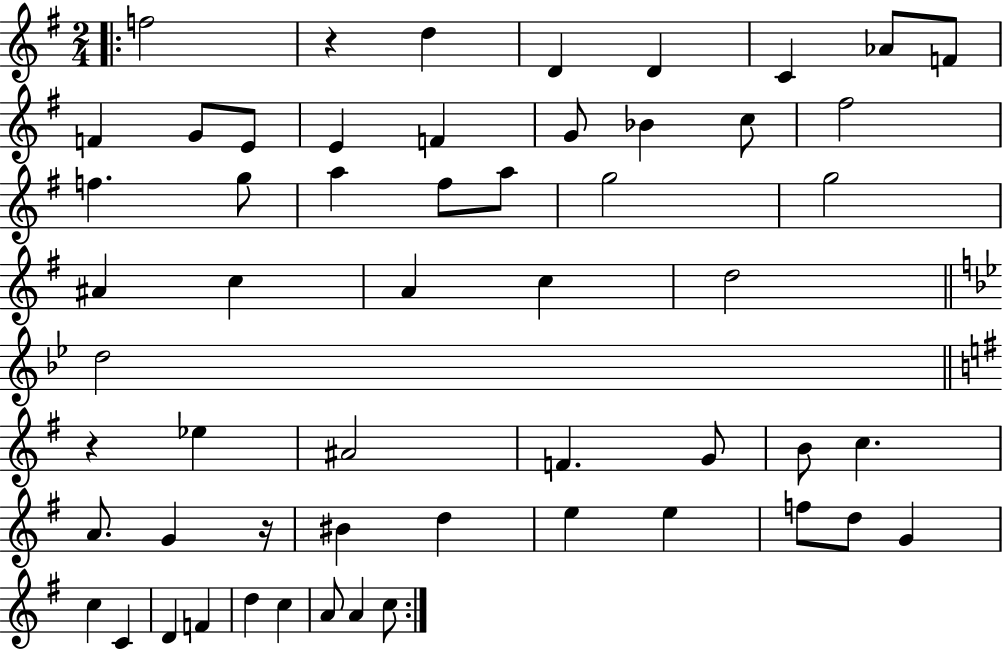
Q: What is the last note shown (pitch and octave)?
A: C5